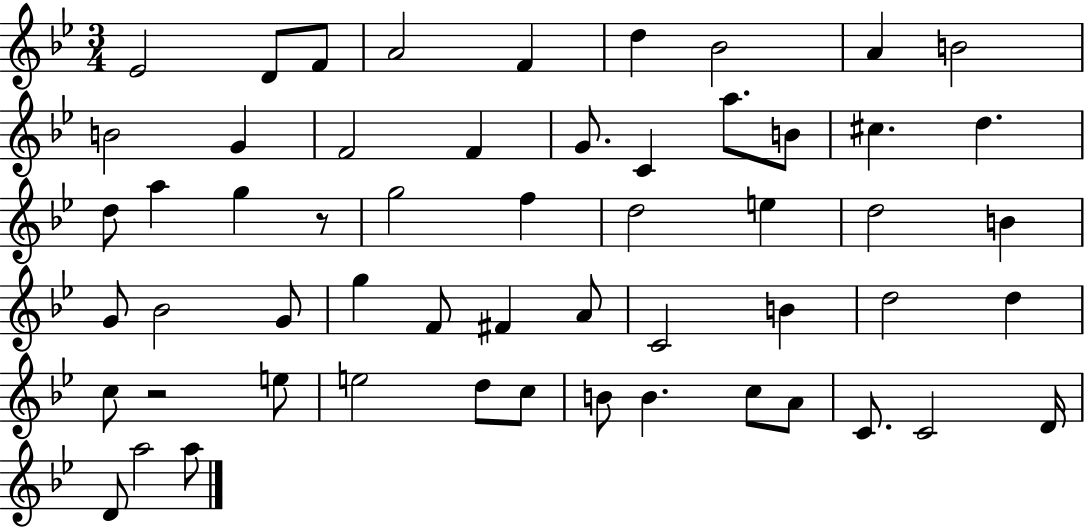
{
  \clef treble
  \numericTimeSignature
  \time 3/4
  \key bes \major
  ees'2 d'8 f'8 | a'2 f'4 | d''4 bes'2 | a'4 b'2 | \break b'2 g'4 | f'2 f'4 | g'8. c'4 a''8. b'8 | cis''4. d''4. | \break d''8 a''4 g''4 r8 | g''2 f''4 | d''2 e''4 | d''2 b'4 | \break g'8 bes'2 g'8 | g''4 f'8 fis'4 a'8 | c'2 b'4 | d''2 d''4 | \break c''8 r2 e''8 | e''2 d''8 c''8 | b'8 b'4. c''8 a'8 | c'8. c'2 d'16 | \break d'8 a''2 a''8 | \bar "|."
}